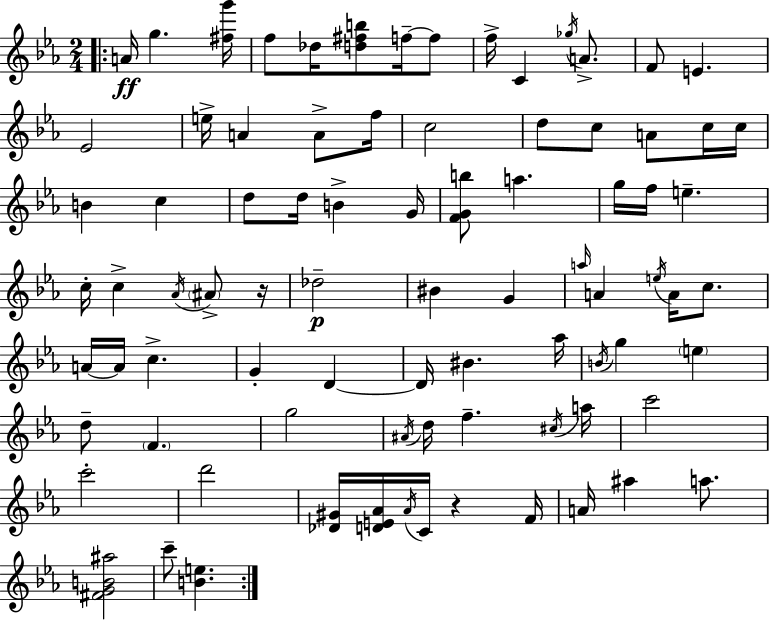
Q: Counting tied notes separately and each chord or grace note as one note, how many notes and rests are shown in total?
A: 83